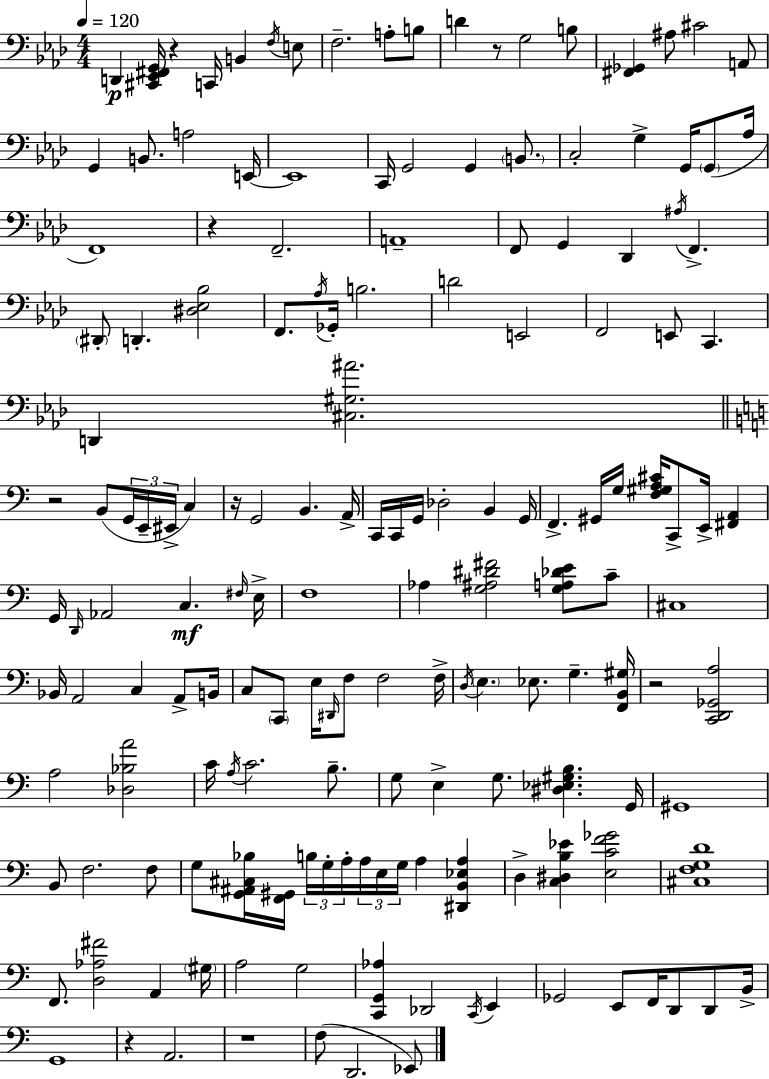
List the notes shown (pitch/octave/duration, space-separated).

D2/q [C#2,Eb2,F#2,G2]/s R/q C2/s B2/q {F3/s} E3/e F3/h. A3/e B3/e D4/q R/e G3/h B3/e [F#2,Gb2]/q A#3/e C#4/h A2/e G2/q B2/e. A3/h E2/s E2/w C2/s G2/h G2/q B2/e. C3/h G3/q G2/s G2/e Ab3/s F2/w R/q F2/h. A2/w F2/e G2/q Db2/q {A#3/s} F2/q. D#2/e D2/q. [D#3,Eb3,Bb3]/h F2/e. {Ab3/s} Gb2/s B3/h. D4/h E2/h F2/h E2/e C2/q. D2/q [C#3,G#3,A#4]/h. R/h B2/e 3(G2/s E2/s E#2/s) C3/q R/s G2/h B2/q. A2/s C2/s C2/s G2/s Db3/h B2/q G2/s F2/q. G#2/s G3/s [F3,G#3,A3,C#4]/s C2/e E2/s [F#2,A2]/q G2/s {D2/s} Ab2/h C3/q. {F#3/s} E3/s F3/w Ab3/q [G3,A#3,D#4,F#4]/h [G3,A3,Db4,E4]/e C4/e C#3/w Bb2/s A2/h C3/q A2/e B2/s C3/e C2/e E3/s {D#2/s} F3/e F3/h F3/s {D3/s} E3/q. Eb3/e. G3/q. [F2,B2,G#3]/s R/h [C2,D2,Gb2,A3]/h A3/h [Db3,Bb3,A4]/h C4/s {A3/s} C4/h. B3/e. G3/e E3/q G3/e. [D#3,Eb3,G#3,B3]/q. G2/s G#2/w B2/e F3/h. F3/e G3/e [G2,A#2,C#3,Bb3]/s [F2,G#2]/s 3(B3/s G3/s A3/s) 3(A3/s E3/s G3/s) A3/q [D#2,B2,Eb3,A3]/q D3/q [C3,D#3,B3,Eb4]/q [E3,C4,F4,Gb4]/h [C#3,F3,G3,D4]/w F2/e. [D3,Ab3,F#4]/h A2/q G#3/s A3/h G3/h [C2,G2,Ab3]/q Db2/h {C2/s} E2/q Gb2/h E2/e F2/s D2/e D2/e B2/s G2/w R/q A2/h. R/w F3/e D2/h. Eb2/e